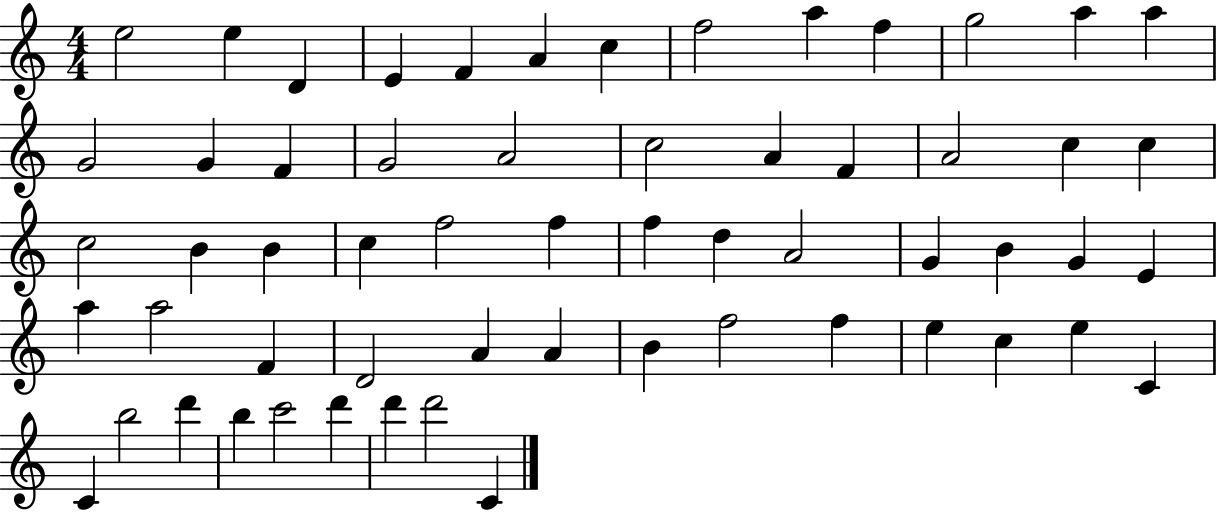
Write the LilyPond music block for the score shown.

{
  \clef treble
  \numericTimeSignature
  \time 4/4
  \key c \major
  e''2 e''4 d'4 | e'4 f'4 a'4 c''4 | f''2 a''4 f''4 | g''2 a''4 a''4 | \break g'2 g'4 f'4 | g'2 a'2 | c''2 a'4 f'4 | a'2 c''4 c''4 | \break c''2 b'4 b'4 | c''4 f''2 f''4 | f''4 d''4 a'2 | g'4 b'4 g'4 e'4 | \break a''4 a''2 f'4 | d'2 a'4 a'4 | b'4 f''2 f''4 | e''4 c''4 e''4 c'4 | \break c'4 b''2 d'''4 | b''4 c'''2 d'''4 | d'''4 d'''2 c'4 | \bar "|."
}